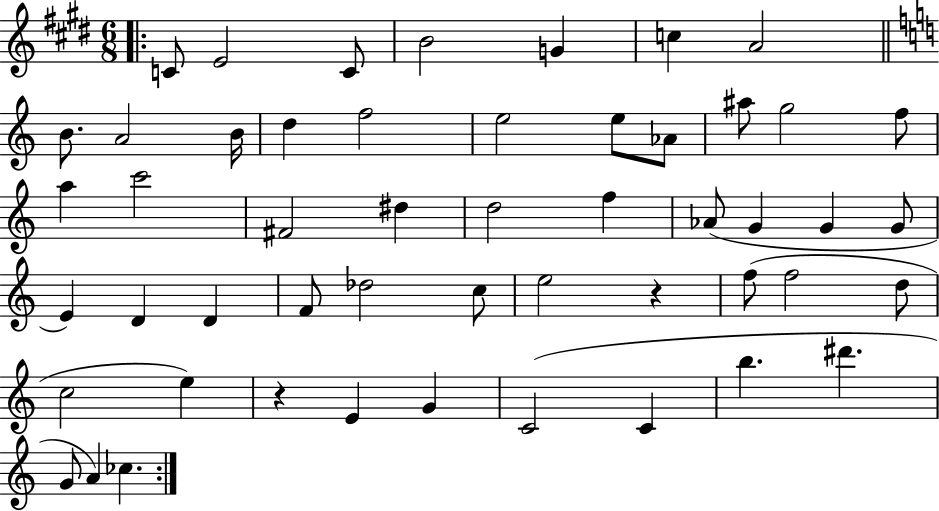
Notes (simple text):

C4/e E4/h C4/e B4/h G4/q C5/q A4/h B4/e. A4/h B4/s D5/q F5/h E5/h E5/e Ab4/e A#5/e G5/h F5/e A5/q C6/h F#4/h D#5/q D5/h F5/q Ab4/e G4/q G4/q G4/e E4/q D4/q D4/q F4/e Db5/h C5/e E5/h R/q F5/e F5/h D5/e C5/h E5/q R/q E4/q G4/q C4/h C4/q B5/q. D#6/q. G4/e A4/q Cb5/q.